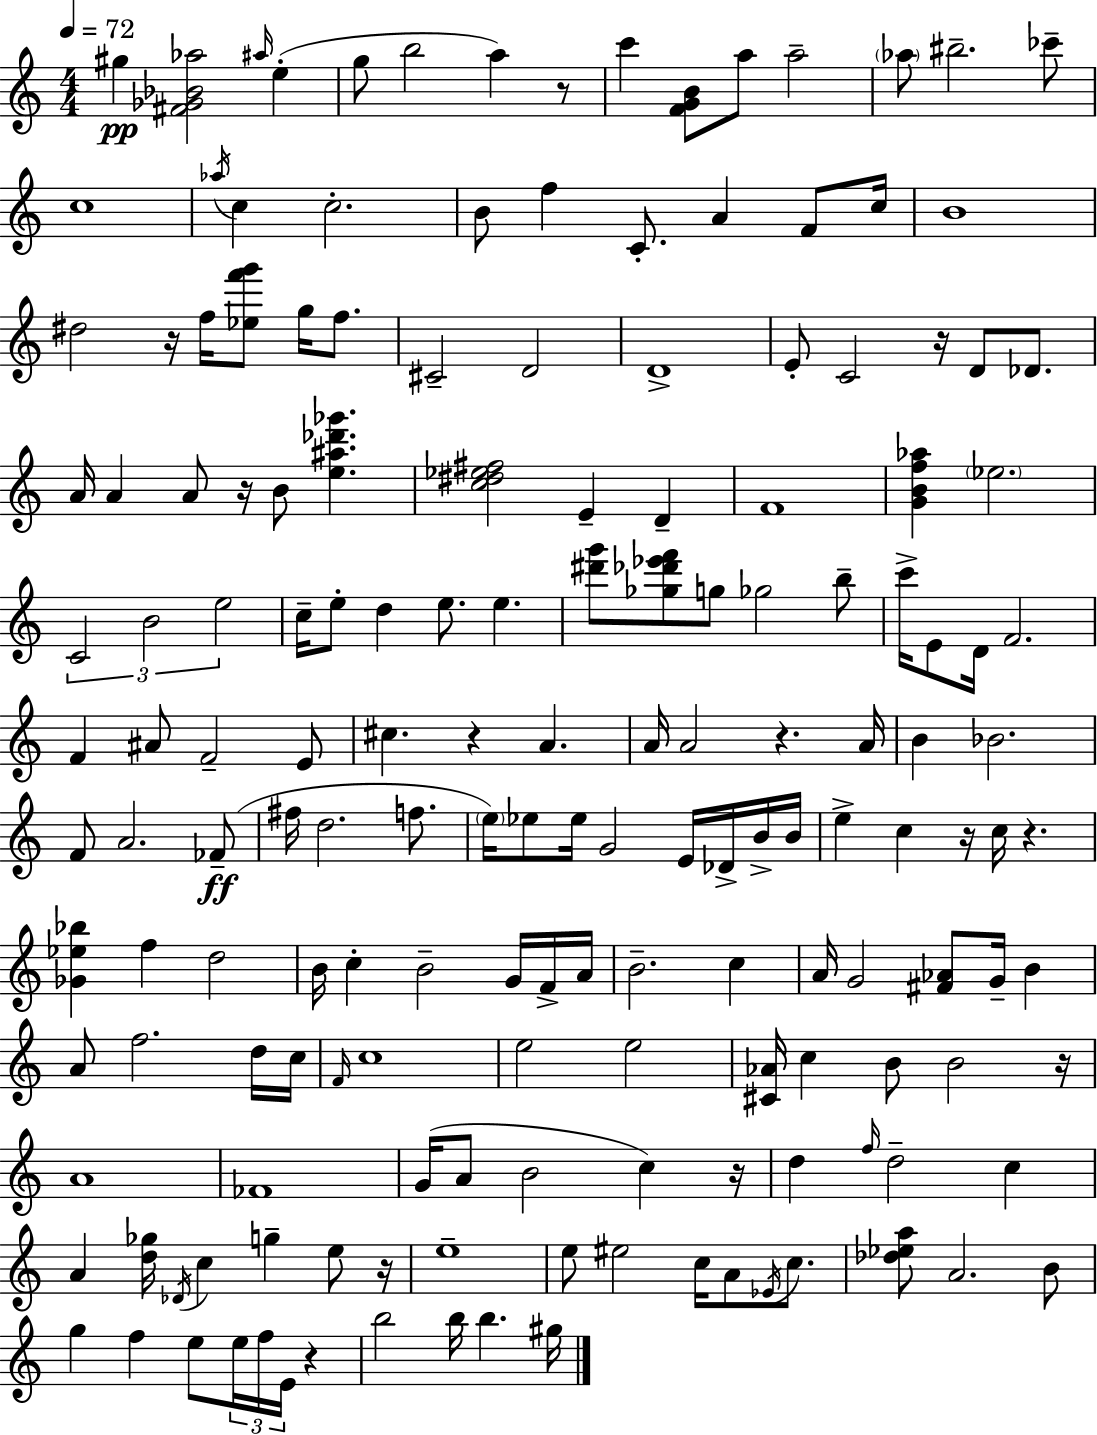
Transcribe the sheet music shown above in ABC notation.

X:1
T:
M:4/4
L:1/8
Q:1/4=72
K:Am
!pp!^g2 [^F_G_B_a]4 {^a/2} (.e2 | g b4 a2) z | c'2 [FGB] a !tenuto!a4 | _a !tenuto!^b6 !tenuto!_c' |
c8 | {/_a/2} c2 .c6 | B f2 .C3/2 A2 F c/2 | B8 |
^d4 z/2 f/2 [_ef'g'] g/2 f3/2 | !tenuto!^C4 D4 | !accent!D8 | .E C4 z/2 D _D3/2 |
A/2 A2 A z/2 B [e^a_d'_g']3 | [c^d_e^f]4 !tenuto!=E2 !tenuto!=D2 | F8 | [GBf_a]2 _e6 |
(3C4 B4 e4 | !tenuto!c/2 .e d2 e3/2 e3 | [^d'g'] [_g_d'_e'f'] =g _g4 !tenuto!b | !accent!c'/2 E D/2 F6 |
F2 ^A !tenuto!F4 E | ^c3 z2 A3 | A/2 A4 z3 A/2 | B2 _B6 |
F A6 (!ff!!tenuto!_F | ^f/2 d6 =f3/2 | e/2) _e _e/2 G4 =E/2 !accent!_D/2 !accent!B/2 B/2 | !accent!e2 c2 z/2 c/2 z3 |
[_G_e_b]2 f2 d4 | B/2 .c2 !tenuto!B4 G/2 !accent!F/2 A/2 | !tenuto!B6 c2 | A/2 G4 [^F_A] !tenuto!G/2 B2 |
A f6 d/2 c/2 | {F/2} c8 | e4 e4 | [^C_A]/2 =c2 B B4 z/2 |
A8 | _F8 | (G/2 A B4 c2) z/2 | d2 {f/2} !tenuto!d4 c2 |
A2 [d_g]/2 {/_D/2} c2 !tenuto!=g2 e z/2 | !tenuto!e8 | e ^e4 c/2 A {/_E/2} c3/2 | [_d_ea] A6 B |
g2 f2 e (3e/2 f/2 E/2 z2 | b4 b/2 b3 ^g/2 |]